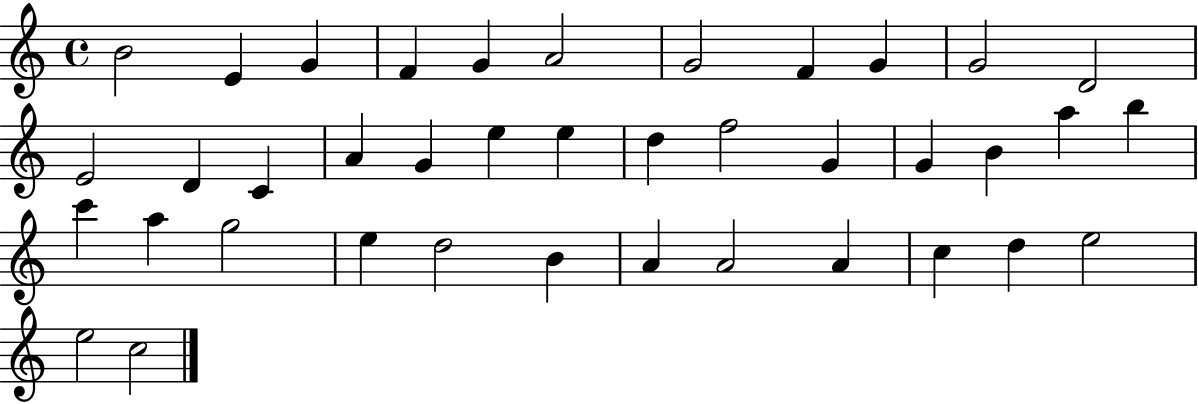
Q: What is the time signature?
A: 4/4